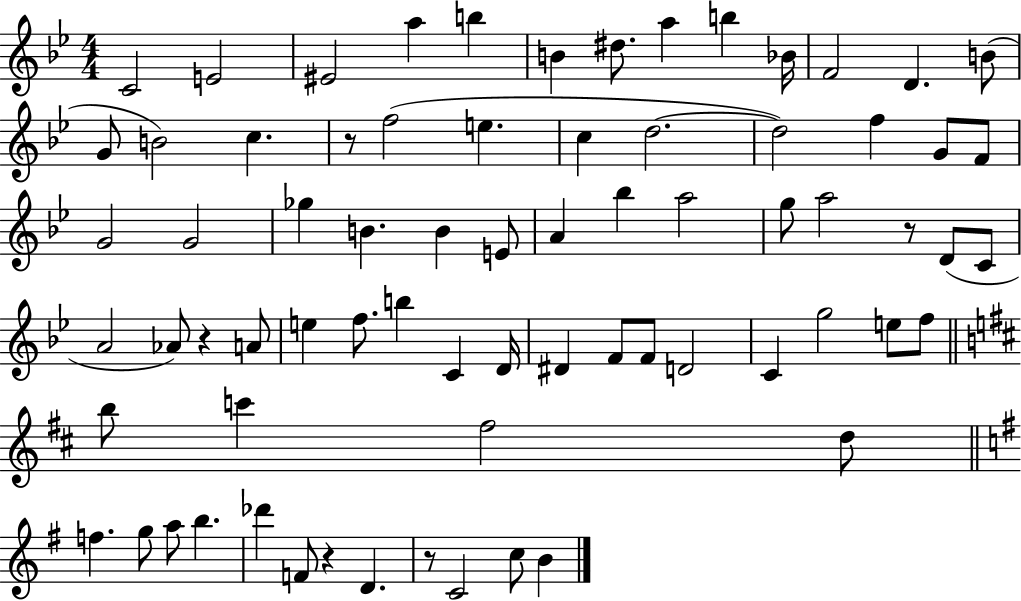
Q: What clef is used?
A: treble